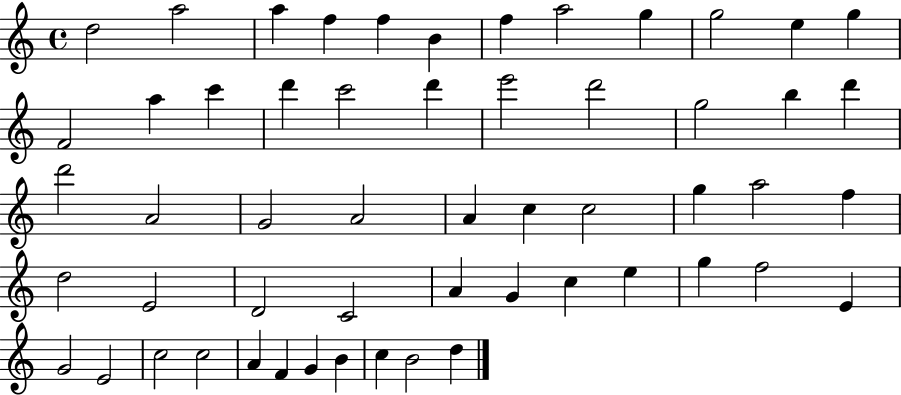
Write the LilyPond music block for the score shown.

{
  \clef treble
  \time 4/4
  \defaultTimeSignature
  \key c \major
  d''2 a''2 | a''4 f''4 f''4 b'4 | f''4 a''2 g''4 | g''2 e''4 g''4 | \break f'2 a''4 c'''4 | d'''4 c'''2 d'''4 | e'''2 d'''2 | g''2 b''4 d'''4 | \break d'''2 a'2 | g'2 a'2 | a'4 c''4 c''2 | g''4 a''2 f''4 | \break d''2 e'2 | d'2 c'2 | a'4 g'4 c''4 e''4 | g''4 f''2 e'4 | \break g'2 e'2 | c''2 c''2 | a'4 f'4 g'4 b'4 | c''4 b'2 d''4 | \break \bar "|."
}